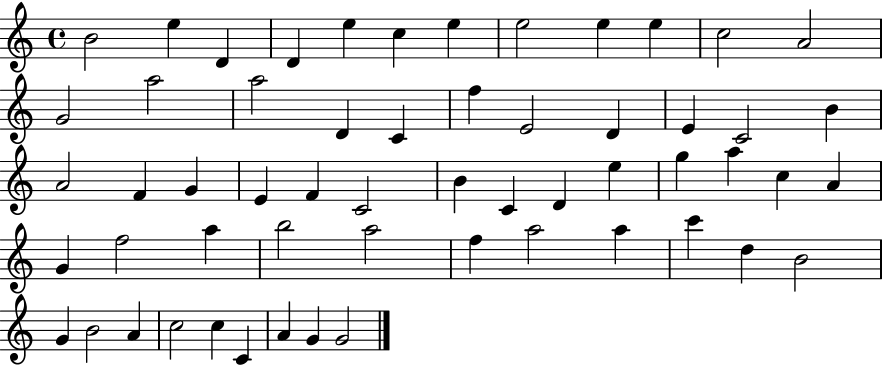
{
  \clef treble
  \time 4/4
  \defaultTimeSignature
  \key c \major
  b'2 e''4 d'4 | d'4 e''4 c''4 e''4 | e''2 e''4 e''4 | c''2 a'2 | \break g'2 a''2 | a''2 d'4 c'4 | f''4 e'2 d'4 | e'4 c'2 b'4 | \break a'2 f'4 g'4 | e'4 f'4 c'2 | b'4 c'4 d'4 e''4 | g''4 a''4 c''4 a'4 | \break g'4 f''2 a''4 | b''2 a''2 | f''4 a''2 a''4 | c'''4 d''4 b'2 | \break g'4 b'2 a'4 | c''2 c''4 c'4 | a'4 g'4 g'2 | \bar "|."
}